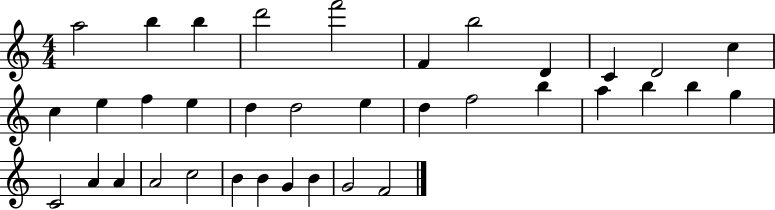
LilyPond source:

{
  \clef treble
  \numericTimeSignature
  \time 4/4
  \key c \major
  a''2 b''4 b''4 | d'''2 f'''2 | f'4 b''2 d'4 | c'4 d'2 c''4 | \break c''4 e''4 f''4 e''4 | d''4 d''2 e''4 | d''4 f''2 b''4 | a''4 b''4 b''4 g''4 | \break c'2 a'4 a'4 | a'2 c''2 | b'4 b'4 g'4 b'4 | g'2 f'2 | \break \bar "|."
}